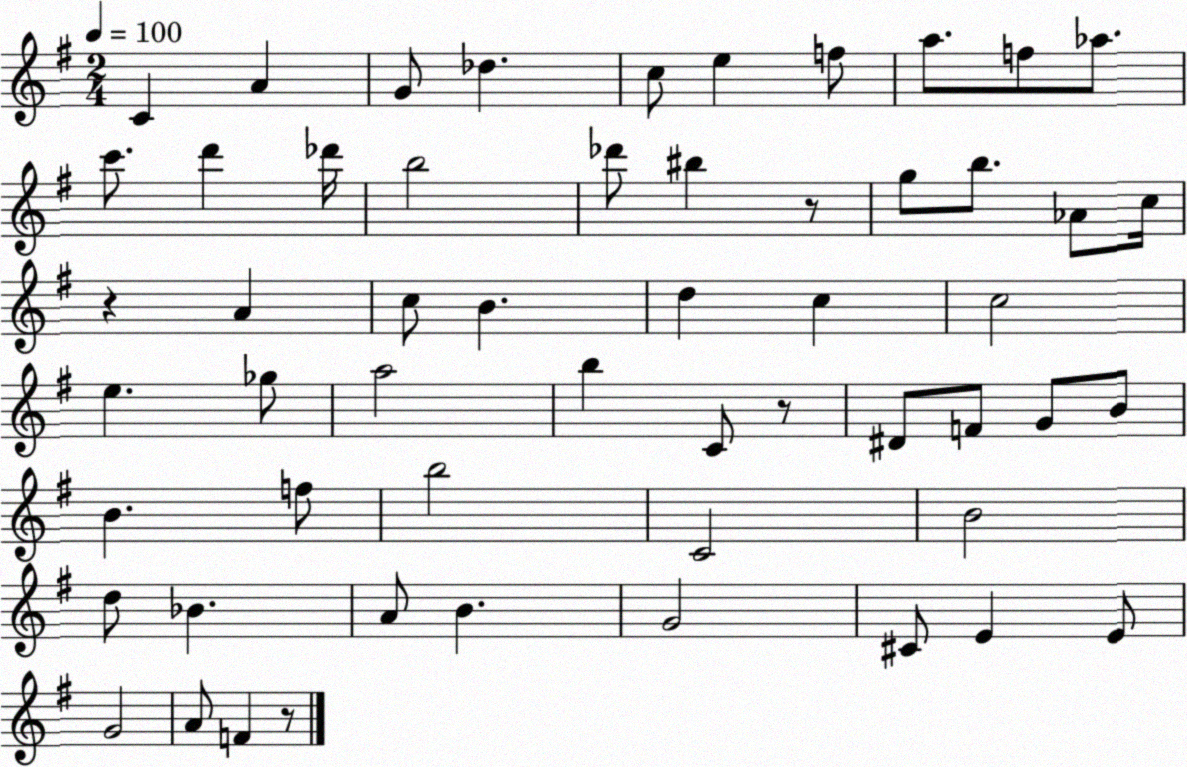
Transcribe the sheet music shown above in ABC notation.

X:1
T:
M:2/4
L:1/8
Q:1/4=100
K:G
C2 A2 | G _d3 | c e2 =f | a3/2 =f _a3/2 |
c'3/2 d'2 _d'/2 | b4 | _d' ^b2 z | g b3/2 _A c/2 |
z2 A2 | c B3 | d2 c2 | c4 |
e3 _g | a4 | b2 C z | ^D =F G B |
B3 =f | b4 | C4 | B4 |
d _B3 | A B3 | G4 | ^C E2 E |
G4 | A =F2 z |]